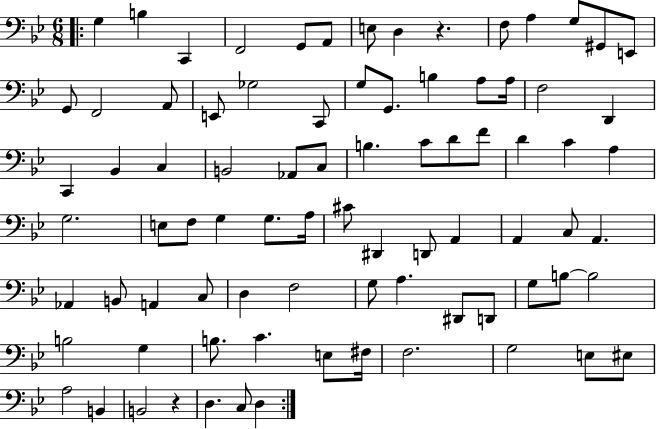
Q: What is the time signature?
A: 6/8